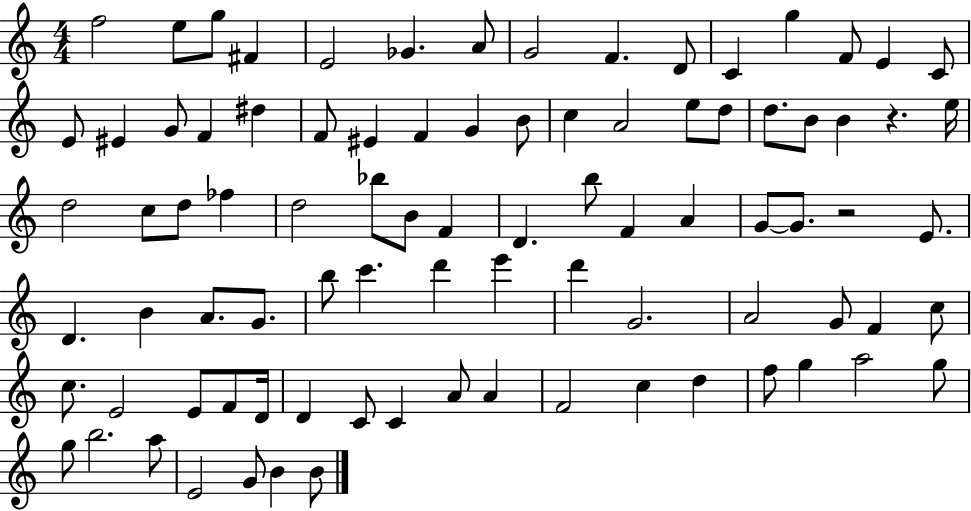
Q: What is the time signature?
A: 4/4